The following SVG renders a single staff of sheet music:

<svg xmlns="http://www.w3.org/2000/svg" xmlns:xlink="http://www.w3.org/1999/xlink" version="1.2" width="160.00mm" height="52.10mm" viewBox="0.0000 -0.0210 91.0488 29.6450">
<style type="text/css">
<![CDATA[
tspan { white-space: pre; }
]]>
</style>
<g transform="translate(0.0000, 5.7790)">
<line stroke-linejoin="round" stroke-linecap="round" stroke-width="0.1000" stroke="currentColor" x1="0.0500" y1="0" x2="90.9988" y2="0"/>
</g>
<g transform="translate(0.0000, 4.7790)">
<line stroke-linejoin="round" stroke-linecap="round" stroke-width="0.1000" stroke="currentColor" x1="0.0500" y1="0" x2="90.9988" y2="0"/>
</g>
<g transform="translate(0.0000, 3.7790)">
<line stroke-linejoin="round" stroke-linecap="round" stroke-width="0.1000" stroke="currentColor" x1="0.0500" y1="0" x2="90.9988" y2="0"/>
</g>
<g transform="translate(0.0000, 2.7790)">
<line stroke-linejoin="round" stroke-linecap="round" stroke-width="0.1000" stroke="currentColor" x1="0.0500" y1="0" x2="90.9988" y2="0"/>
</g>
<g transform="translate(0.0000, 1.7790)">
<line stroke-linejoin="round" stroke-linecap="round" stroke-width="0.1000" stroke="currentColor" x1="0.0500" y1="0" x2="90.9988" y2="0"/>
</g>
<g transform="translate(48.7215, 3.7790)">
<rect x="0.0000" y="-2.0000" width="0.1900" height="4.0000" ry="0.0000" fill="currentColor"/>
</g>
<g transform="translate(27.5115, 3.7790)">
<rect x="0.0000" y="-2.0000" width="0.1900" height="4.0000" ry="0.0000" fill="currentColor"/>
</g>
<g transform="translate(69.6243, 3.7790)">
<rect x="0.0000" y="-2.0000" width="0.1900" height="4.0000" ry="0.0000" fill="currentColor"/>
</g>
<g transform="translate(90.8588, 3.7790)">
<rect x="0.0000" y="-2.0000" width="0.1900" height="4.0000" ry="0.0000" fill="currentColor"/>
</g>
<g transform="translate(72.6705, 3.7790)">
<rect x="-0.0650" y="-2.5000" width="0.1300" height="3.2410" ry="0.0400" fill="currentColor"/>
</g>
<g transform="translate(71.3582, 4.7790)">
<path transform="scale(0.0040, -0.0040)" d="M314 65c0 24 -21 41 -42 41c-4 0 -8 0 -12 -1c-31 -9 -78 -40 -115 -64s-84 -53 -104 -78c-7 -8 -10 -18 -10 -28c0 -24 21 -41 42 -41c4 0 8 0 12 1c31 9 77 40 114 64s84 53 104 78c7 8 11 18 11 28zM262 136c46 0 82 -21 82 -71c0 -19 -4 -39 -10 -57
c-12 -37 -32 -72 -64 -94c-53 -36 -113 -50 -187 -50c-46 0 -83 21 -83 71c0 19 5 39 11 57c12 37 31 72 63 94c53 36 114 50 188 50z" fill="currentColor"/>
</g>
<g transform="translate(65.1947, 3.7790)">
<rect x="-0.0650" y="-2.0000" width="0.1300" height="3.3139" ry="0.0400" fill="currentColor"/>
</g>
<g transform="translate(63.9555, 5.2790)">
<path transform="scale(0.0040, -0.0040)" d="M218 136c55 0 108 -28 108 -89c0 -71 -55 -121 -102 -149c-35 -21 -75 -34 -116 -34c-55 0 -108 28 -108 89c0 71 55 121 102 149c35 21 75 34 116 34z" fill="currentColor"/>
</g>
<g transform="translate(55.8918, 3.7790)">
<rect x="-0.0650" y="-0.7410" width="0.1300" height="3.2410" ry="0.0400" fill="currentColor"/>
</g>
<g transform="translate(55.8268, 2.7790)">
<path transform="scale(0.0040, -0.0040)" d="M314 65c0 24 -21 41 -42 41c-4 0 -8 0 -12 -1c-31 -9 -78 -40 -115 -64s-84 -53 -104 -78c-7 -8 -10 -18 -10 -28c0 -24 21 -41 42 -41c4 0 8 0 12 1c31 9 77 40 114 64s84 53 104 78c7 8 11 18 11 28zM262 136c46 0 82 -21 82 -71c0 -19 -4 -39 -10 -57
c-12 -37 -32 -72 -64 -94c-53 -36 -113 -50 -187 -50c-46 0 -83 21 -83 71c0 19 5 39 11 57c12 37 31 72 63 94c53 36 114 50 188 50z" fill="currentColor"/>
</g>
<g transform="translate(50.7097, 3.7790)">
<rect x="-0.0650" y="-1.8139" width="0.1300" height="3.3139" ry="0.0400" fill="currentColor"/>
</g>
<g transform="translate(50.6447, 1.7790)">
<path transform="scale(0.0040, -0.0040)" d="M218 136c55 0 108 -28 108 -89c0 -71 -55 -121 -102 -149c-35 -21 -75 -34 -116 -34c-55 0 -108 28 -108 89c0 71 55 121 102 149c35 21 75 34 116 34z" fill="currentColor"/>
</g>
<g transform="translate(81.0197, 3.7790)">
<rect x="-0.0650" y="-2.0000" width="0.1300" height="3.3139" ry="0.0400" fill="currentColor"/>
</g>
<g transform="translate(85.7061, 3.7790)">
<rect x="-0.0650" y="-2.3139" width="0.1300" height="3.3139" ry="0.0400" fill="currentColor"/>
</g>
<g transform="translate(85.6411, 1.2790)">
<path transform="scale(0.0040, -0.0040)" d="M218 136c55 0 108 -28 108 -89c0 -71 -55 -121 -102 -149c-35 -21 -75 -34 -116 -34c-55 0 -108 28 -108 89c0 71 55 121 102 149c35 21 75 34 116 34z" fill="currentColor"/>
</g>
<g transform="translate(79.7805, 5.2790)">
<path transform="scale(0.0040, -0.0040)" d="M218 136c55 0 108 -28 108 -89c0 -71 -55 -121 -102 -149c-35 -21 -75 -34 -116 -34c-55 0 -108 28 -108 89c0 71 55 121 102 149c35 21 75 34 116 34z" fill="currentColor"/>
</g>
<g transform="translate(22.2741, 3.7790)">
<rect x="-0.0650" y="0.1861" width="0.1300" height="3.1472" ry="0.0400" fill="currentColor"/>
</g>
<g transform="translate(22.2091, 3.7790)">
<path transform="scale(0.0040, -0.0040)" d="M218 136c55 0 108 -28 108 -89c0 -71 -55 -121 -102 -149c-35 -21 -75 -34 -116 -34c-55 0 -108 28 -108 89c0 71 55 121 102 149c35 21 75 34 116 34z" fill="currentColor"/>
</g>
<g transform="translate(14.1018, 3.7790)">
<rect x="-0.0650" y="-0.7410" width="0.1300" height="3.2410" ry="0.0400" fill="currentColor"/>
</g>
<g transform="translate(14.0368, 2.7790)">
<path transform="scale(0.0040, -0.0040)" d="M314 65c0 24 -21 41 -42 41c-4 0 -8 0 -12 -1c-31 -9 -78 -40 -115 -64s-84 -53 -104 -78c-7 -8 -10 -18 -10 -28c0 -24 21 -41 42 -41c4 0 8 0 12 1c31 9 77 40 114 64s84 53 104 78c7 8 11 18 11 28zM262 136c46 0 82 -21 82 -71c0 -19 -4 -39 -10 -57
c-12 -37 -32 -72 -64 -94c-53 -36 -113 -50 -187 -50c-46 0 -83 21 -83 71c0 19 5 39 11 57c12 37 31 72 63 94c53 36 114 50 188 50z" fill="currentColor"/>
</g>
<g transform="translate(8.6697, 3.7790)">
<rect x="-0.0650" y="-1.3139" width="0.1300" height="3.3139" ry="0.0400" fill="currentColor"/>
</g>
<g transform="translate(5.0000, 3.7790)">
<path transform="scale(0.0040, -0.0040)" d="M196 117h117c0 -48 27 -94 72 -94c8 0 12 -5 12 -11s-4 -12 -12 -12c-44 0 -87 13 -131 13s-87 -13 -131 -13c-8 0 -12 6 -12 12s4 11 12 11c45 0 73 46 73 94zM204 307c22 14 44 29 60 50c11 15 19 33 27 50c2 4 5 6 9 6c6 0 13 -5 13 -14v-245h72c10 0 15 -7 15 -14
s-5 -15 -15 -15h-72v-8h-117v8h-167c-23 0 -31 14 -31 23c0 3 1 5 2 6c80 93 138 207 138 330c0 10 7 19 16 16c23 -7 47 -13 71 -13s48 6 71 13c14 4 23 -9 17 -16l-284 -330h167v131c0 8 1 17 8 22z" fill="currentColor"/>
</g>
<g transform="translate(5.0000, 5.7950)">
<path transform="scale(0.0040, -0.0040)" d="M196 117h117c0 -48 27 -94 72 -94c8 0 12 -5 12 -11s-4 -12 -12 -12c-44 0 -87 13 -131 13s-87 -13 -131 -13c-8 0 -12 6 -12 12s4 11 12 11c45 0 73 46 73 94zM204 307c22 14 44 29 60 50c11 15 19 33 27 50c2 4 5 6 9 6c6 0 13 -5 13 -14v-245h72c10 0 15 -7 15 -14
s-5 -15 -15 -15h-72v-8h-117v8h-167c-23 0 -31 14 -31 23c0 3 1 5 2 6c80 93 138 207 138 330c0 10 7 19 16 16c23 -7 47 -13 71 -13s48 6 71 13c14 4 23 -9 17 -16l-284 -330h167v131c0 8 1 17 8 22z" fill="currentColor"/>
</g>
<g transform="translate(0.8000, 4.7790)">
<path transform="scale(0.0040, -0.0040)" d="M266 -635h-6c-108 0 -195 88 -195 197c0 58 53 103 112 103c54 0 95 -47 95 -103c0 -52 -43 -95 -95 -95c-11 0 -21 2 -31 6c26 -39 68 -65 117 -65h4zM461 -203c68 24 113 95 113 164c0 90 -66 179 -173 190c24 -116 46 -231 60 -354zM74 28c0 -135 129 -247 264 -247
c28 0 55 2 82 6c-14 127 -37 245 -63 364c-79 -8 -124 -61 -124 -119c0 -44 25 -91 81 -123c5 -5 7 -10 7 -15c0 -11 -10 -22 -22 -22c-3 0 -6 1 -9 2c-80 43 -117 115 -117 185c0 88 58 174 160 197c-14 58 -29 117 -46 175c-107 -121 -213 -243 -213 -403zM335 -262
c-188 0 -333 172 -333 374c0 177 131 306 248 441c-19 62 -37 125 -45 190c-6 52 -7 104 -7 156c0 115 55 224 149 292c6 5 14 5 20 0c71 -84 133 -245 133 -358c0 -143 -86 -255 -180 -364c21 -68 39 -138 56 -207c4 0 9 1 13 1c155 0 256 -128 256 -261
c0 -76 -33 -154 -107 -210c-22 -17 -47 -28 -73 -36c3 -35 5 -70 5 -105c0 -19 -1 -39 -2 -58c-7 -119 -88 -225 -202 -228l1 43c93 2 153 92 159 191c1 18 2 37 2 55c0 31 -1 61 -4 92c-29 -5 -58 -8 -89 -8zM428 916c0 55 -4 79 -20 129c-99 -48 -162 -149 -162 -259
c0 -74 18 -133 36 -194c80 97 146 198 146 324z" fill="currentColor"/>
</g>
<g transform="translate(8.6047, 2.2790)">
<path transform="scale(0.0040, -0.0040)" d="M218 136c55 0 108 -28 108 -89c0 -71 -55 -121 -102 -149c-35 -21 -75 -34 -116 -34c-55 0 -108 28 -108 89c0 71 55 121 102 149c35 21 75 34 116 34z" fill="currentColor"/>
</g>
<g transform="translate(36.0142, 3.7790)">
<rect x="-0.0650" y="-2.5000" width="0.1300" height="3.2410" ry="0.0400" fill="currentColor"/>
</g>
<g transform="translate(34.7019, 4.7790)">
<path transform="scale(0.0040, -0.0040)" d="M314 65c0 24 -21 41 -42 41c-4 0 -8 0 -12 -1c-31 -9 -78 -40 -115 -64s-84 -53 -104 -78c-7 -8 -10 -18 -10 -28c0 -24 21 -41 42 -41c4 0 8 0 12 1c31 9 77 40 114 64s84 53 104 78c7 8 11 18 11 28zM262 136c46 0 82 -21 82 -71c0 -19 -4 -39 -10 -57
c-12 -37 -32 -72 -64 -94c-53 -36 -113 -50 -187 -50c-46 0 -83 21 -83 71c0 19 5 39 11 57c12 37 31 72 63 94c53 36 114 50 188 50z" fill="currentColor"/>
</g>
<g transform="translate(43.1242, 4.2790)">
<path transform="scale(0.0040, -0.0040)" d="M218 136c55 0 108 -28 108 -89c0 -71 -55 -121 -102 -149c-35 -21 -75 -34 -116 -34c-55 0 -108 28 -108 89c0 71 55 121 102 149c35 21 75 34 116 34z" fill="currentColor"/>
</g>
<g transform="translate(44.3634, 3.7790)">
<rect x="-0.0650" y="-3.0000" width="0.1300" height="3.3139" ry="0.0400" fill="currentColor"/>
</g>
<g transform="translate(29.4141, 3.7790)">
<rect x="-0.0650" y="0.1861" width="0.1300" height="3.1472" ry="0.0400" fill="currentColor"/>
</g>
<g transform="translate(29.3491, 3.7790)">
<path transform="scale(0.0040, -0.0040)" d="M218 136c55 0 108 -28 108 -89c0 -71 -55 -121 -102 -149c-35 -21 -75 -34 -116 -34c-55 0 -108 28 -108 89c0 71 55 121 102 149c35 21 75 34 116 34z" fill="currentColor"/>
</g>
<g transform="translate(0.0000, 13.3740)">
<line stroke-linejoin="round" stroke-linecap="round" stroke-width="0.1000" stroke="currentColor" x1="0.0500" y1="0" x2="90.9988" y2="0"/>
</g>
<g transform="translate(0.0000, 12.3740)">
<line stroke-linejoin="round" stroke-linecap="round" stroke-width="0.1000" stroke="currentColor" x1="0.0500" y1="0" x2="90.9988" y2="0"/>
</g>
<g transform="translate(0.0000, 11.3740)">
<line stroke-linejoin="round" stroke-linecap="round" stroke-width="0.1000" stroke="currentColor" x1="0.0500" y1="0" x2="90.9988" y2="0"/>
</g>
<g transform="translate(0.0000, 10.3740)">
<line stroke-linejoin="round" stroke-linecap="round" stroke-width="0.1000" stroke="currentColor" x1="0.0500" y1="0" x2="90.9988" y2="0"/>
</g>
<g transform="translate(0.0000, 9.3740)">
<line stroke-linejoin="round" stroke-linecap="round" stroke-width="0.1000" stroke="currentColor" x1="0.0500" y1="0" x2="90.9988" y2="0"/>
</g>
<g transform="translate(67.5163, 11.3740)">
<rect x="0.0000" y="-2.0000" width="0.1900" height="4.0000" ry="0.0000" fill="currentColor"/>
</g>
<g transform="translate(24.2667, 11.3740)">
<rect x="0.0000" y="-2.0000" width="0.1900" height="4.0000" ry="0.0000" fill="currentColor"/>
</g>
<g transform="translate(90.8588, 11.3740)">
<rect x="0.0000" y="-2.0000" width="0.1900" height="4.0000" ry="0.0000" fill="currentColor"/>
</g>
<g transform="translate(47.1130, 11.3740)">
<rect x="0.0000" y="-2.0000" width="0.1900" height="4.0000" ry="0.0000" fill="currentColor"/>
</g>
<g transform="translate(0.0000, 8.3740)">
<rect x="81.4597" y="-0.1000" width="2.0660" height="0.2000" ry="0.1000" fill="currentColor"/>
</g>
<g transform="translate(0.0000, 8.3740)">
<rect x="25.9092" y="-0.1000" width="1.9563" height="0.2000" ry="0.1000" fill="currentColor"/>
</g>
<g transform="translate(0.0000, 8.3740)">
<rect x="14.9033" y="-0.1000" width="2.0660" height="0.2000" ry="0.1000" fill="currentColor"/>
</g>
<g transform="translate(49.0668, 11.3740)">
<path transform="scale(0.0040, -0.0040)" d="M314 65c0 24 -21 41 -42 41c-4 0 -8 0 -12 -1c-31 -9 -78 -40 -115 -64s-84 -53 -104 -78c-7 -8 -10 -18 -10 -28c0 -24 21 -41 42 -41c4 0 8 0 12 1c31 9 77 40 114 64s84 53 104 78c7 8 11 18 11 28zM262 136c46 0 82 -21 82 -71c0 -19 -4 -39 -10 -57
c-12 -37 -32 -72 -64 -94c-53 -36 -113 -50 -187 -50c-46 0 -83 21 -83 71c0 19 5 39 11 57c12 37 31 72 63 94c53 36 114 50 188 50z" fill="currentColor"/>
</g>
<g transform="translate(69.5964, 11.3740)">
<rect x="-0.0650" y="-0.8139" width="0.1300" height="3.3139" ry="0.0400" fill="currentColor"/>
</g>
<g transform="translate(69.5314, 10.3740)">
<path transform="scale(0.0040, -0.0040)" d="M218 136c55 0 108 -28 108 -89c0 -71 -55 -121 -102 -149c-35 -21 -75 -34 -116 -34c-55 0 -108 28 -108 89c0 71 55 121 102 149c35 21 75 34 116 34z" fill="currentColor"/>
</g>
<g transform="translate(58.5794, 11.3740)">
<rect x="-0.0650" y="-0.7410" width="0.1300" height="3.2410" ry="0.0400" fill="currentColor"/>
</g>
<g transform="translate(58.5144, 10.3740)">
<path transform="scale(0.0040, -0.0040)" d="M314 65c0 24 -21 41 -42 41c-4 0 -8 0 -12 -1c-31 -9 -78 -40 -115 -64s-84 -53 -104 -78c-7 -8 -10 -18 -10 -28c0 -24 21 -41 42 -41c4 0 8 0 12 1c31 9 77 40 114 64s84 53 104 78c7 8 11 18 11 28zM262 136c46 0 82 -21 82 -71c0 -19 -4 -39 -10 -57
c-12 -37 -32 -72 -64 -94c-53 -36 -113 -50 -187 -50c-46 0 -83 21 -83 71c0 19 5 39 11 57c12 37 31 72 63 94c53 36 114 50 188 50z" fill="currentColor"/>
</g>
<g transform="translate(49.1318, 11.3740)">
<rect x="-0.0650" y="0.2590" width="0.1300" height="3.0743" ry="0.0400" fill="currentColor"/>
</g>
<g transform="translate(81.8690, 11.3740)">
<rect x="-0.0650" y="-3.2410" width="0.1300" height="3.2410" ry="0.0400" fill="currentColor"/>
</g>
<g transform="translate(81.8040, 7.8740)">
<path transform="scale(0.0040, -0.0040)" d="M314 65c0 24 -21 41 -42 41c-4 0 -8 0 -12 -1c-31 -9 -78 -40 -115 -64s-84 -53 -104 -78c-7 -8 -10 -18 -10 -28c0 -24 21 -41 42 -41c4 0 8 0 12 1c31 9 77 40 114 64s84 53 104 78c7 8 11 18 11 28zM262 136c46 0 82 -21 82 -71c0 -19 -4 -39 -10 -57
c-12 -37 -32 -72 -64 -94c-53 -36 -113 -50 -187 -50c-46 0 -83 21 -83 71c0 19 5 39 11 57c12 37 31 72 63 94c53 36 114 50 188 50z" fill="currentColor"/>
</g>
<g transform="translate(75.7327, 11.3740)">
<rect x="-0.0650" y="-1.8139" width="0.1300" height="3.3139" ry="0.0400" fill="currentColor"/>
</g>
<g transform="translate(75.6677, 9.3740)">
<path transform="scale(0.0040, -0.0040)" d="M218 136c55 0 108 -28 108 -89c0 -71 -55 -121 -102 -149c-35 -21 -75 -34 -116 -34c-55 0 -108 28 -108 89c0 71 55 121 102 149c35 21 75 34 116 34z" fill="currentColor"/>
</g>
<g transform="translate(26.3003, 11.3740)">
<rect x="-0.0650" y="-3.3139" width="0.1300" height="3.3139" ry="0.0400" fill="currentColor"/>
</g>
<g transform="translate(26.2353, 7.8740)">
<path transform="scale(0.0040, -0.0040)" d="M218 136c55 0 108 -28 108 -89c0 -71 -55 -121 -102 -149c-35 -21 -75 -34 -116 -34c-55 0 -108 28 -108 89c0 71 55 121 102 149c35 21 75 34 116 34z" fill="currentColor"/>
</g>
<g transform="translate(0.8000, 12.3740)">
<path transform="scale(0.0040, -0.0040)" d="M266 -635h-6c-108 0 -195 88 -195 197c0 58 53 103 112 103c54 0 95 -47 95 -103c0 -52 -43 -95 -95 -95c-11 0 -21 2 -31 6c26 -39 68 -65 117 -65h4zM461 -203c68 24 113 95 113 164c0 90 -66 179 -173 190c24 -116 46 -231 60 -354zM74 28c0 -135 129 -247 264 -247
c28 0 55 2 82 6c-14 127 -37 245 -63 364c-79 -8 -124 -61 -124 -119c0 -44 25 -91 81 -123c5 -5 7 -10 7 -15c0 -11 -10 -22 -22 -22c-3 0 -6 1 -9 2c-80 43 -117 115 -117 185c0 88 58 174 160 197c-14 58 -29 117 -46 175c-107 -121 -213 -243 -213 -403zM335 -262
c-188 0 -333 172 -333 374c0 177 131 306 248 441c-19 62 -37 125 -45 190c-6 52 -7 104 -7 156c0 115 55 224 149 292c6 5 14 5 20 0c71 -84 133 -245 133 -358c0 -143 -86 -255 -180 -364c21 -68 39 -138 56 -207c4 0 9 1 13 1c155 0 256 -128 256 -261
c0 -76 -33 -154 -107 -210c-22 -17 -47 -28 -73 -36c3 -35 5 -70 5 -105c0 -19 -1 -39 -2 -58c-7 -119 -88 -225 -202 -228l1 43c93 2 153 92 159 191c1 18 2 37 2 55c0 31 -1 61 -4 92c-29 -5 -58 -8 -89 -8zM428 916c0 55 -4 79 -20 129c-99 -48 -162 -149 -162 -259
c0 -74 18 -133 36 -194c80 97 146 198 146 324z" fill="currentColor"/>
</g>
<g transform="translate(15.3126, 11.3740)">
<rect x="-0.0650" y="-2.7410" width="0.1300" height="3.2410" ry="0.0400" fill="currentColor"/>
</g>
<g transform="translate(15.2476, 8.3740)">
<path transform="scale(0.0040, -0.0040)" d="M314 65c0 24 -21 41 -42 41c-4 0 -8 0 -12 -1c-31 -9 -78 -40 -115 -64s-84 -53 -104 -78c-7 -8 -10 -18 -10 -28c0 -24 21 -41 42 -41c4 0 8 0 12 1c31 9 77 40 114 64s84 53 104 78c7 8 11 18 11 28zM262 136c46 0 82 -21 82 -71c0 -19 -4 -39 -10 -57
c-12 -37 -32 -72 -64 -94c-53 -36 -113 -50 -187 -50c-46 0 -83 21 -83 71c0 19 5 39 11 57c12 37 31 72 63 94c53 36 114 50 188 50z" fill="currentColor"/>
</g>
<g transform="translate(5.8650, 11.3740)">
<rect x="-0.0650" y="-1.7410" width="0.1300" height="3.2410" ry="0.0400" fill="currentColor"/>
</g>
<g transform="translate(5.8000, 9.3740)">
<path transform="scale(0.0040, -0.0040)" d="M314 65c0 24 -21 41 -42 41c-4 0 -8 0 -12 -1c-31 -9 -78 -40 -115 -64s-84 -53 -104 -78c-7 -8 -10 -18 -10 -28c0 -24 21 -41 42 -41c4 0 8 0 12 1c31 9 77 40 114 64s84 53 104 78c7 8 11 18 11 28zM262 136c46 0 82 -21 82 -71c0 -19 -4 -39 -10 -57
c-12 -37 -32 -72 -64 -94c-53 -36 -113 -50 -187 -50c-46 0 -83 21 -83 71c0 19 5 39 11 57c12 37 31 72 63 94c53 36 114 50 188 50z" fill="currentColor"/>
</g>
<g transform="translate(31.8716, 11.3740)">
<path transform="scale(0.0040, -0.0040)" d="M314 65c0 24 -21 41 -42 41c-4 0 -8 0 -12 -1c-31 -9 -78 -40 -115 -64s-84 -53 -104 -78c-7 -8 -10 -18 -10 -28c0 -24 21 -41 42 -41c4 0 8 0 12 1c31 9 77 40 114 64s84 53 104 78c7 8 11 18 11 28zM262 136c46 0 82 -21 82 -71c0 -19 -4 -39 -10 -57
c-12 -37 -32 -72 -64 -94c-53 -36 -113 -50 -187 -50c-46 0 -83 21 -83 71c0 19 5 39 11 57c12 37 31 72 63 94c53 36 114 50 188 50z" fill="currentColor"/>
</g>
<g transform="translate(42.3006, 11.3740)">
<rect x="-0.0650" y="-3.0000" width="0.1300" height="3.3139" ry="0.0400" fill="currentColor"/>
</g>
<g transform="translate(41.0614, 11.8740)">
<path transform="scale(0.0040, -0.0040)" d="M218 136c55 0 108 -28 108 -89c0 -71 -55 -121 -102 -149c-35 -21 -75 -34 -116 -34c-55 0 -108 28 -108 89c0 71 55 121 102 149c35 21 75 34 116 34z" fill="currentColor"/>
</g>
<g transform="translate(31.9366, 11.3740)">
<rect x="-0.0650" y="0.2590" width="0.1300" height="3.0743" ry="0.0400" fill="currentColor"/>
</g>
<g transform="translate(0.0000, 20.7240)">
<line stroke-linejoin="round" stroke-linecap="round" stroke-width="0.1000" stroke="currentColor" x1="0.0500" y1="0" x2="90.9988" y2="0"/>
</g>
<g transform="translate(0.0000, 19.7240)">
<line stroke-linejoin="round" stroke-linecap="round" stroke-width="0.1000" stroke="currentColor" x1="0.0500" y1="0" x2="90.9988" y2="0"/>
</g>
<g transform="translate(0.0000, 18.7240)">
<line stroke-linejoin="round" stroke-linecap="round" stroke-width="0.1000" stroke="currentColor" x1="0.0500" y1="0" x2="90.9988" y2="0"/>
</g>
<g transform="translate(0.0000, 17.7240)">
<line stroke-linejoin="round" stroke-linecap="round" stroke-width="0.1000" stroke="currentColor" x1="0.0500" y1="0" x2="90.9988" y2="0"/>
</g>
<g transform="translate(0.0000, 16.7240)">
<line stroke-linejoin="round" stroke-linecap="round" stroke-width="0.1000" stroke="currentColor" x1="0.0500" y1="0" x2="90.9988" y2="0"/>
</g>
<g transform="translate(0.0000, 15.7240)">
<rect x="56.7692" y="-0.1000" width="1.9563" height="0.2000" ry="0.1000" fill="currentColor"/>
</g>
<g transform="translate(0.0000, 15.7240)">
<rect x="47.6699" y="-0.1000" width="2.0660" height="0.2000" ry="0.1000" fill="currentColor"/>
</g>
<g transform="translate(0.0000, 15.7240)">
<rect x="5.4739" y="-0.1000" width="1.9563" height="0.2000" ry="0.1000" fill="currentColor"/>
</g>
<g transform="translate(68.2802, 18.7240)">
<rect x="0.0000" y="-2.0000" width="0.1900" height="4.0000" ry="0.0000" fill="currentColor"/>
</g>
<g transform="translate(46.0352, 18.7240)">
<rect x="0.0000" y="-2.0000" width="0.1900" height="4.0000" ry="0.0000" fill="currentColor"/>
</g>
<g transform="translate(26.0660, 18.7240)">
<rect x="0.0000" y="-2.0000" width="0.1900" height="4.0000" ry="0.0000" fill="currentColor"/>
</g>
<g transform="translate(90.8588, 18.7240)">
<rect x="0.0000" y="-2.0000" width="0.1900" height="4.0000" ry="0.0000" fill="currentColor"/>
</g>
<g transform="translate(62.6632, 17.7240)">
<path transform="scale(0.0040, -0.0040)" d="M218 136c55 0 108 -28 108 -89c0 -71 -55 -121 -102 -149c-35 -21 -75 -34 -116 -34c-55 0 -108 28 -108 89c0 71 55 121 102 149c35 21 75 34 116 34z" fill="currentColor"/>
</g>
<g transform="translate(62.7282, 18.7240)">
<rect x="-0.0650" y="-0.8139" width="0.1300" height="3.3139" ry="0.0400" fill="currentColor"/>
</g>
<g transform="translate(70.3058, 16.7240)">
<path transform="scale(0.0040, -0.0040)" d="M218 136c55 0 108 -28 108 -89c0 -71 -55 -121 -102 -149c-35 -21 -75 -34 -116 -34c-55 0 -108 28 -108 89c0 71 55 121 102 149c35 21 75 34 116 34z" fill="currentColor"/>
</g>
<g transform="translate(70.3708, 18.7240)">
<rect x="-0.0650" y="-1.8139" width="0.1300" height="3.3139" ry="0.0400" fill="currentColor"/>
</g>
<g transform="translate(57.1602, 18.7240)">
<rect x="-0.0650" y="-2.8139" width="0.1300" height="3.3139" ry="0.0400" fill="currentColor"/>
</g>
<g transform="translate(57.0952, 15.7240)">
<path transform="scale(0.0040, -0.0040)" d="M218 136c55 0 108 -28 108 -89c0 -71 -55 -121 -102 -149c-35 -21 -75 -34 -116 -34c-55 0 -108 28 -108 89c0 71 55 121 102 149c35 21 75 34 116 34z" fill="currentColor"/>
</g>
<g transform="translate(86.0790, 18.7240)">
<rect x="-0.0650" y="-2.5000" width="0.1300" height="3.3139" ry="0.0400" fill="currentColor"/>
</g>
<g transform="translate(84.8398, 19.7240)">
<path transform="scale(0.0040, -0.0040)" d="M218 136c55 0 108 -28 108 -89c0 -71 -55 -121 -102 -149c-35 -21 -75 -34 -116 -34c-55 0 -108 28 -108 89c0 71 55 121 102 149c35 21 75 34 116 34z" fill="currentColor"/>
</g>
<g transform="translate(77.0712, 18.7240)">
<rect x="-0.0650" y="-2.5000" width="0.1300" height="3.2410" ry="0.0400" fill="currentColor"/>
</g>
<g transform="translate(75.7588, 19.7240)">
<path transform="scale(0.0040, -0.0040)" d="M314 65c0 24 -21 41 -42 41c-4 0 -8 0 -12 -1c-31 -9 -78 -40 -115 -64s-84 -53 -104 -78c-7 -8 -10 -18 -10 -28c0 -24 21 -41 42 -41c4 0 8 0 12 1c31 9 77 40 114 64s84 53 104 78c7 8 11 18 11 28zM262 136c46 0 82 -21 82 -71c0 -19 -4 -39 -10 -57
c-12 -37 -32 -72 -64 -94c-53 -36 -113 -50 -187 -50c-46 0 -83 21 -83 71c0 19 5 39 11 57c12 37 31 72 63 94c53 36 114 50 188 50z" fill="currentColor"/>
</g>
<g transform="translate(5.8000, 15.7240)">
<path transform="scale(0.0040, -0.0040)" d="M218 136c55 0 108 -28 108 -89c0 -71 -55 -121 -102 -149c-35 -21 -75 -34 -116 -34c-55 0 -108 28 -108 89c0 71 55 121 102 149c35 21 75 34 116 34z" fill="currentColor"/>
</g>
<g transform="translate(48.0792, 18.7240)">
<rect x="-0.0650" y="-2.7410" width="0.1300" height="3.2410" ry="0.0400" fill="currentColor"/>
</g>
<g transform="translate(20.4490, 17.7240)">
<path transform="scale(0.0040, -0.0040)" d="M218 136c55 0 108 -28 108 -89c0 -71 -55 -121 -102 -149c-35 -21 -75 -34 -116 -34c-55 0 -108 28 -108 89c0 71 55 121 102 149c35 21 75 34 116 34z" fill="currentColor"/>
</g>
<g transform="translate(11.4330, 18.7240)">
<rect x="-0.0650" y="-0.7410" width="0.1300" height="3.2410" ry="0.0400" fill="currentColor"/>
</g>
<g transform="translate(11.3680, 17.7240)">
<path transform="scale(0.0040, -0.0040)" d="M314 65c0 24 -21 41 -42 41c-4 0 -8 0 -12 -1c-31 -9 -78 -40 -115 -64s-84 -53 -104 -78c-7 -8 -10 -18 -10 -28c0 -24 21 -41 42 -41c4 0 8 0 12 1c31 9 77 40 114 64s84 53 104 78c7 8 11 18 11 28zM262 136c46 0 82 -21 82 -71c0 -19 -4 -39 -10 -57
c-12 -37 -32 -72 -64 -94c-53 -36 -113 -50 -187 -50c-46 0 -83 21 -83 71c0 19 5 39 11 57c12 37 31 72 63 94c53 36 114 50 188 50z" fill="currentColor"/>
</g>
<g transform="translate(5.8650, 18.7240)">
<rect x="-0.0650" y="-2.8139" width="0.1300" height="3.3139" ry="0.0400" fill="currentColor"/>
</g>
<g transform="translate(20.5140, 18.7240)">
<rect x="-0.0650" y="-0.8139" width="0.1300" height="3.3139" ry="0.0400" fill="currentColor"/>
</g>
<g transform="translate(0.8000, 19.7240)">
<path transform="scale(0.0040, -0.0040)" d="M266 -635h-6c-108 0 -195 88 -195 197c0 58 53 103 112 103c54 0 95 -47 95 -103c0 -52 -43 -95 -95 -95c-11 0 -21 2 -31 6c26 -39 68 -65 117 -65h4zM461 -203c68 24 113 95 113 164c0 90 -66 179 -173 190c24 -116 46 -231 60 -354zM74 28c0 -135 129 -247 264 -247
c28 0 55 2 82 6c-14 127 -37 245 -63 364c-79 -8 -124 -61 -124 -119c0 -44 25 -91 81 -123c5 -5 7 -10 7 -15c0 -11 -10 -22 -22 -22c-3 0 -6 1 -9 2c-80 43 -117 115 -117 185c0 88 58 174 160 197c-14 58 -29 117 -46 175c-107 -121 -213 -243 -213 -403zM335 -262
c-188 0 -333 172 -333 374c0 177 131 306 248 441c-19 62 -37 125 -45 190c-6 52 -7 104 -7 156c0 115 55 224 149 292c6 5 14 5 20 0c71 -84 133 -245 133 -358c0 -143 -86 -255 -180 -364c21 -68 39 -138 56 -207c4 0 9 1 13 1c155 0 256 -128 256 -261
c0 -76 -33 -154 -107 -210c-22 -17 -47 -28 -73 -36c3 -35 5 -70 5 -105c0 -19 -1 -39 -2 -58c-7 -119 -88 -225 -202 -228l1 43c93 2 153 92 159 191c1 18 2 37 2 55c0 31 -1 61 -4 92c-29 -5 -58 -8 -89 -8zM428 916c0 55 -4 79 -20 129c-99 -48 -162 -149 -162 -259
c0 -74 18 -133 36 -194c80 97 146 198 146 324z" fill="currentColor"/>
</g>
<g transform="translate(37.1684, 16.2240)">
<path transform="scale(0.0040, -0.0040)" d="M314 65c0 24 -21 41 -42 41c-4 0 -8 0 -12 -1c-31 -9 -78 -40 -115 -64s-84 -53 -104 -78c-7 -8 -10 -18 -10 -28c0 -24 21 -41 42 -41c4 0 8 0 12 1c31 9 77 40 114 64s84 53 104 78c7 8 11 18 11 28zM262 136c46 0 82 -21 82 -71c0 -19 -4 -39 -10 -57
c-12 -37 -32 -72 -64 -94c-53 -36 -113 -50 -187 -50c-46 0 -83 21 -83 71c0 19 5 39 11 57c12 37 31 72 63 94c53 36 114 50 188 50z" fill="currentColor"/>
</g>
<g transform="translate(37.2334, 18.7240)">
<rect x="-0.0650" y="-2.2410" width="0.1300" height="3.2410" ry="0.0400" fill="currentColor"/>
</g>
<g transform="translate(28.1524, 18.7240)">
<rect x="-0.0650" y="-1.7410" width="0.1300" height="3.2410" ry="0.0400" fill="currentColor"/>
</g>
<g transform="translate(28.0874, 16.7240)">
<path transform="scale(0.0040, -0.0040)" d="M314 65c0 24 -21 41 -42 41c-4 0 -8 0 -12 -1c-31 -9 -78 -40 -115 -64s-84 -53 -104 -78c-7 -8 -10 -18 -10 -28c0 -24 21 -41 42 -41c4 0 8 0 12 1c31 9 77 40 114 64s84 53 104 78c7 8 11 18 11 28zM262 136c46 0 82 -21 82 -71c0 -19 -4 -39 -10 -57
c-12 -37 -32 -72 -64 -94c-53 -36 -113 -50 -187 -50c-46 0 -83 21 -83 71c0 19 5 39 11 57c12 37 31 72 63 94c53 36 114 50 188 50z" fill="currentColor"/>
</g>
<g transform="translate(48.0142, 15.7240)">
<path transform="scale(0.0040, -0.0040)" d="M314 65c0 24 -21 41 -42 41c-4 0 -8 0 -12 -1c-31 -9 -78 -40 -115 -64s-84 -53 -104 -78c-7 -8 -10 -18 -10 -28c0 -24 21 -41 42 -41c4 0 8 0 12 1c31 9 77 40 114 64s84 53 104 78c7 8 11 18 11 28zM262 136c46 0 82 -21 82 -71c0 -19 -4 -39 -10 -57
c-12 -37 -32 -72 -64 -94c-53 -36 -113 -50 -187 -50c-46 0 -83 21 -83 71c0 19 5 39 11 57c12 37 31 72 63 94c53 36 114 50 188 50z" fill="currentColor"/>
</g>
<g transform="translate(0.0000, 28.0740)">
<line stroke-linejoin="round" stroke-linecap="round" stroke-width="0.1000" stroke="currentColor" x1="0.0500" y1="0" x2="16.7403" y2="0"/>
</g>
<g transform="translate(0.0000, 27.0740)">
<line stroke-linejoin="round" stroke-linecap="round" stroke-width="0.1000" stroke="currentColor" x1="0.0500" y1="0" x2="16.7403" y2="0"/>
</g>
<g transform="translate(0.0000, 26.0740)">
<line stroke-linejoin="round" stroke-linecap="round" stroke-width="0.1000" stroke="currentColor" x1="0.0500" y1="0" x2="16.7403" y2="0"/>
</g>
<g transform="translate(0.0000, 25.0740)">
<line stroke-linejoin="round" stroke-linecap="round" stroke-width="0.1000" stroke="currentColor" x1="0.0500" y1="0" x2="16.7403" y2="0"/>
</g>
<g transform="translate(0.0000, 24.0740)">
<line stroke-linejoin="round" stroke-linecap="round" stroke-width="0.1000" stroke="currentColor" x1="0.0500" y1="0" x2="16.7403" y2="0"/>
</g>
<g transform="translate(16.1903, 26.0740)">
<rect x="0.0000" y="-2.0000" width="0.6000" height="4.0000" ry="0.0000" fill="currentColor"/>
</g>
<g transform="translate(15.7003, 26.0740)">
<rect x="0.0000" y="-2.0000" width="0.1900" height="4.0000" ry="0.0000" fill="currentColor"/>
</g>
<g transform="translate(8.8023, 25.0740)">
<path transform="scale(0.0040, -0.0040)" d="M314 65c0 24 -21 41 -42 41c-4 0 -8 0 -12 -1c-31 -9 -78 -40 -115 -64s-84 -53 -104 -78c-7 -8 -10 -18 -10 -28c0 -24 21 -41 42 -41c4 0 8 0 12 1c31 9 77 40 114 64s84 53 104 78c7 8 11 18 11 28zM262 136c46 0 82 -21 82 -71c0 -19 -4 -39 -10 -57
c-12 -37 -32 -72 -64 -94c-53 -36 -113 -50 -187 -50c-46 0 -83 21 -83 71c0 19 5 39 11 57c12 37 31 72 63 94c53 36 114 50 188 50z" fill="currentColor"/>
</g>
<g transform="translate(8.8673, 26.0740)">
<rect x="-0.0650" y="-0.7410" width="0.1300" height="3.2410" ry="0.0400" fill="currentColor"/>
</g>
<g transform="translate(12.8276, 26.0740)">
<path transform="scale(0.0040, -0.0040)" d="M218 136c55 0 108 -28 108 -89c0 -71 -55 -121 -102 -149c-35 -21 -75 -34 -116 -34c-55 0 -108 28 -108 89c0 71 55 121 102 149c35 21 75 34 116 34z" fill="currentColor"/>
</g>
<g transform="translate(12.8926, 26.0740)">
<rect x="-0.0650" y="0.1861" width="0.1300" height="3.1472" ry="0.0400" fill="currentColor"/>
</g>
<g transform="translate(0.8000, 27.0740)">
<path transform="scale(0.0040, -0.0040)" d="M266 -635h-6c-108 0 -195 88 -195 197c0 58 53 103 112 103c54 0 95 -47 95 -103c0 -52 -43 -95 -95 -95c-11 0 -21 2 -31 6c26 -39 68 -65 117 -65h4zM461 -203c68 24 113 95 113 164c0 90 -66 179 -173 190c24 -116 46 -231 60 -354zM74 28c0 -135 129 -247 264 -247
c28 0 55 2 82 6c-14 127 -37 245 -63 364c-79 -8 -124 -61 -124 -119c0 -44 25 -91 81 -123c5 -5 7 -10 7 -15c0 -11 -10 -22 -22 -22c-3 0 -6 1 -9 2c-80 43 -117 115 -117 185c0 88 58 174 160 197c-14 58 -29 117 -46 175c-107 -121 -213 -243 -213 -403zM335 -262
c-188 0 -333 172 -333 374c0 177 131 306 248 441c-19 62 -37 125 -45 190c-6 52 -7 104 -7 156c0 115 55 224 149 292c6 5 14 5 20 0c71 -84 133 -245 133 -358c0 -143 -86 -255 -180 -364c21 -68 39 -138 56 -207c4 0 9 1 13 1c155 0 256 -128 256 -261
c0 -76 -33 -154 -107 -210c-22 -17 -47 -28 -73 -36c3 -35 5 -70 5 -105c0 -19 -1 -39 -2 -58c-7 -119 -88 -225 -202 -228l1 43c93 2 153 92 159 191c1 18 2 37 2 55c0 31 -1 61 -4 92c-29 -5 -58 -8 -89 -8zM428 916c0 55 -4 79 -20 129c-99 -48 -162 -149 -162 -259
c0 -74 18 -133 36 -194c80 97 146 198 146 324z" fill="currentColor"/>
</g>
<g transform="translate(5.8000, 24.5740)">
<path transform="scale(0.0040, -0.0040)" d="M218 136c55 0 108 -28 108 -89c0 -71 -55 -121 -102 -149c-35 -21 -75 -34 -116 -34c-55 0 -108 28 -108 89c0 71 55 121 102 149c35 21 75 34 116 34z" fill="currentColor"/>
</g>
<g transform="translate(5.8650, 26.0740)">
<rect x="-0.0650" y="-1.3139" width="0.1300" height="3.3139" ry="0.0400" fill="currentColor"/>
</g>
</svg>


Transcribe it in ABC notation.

X:1
T:
M:4/4
L:1/8
K:C
e2 d4 B2 | B2 G4 A2 | f2 d4 F2 | G4 F2 g2 |
f4 a4 | b2 B4 A2 | B4 d4 | d2 f2 b4 |
a2 d4 d2 | f4 g4 | a4 a2 d2 | f2 G4 G2 |
e2 d4 B2 |]